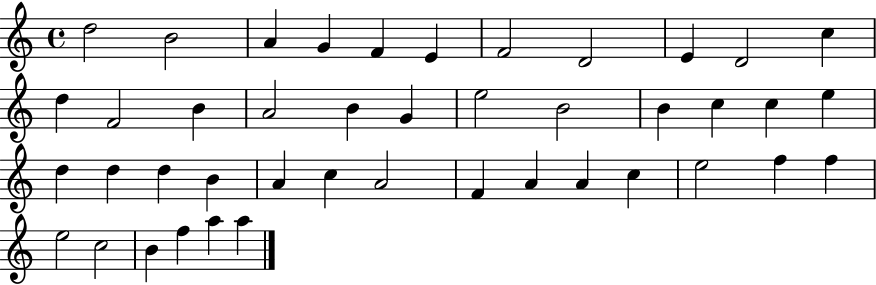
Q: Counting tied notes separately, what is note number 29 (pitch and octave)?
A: C5